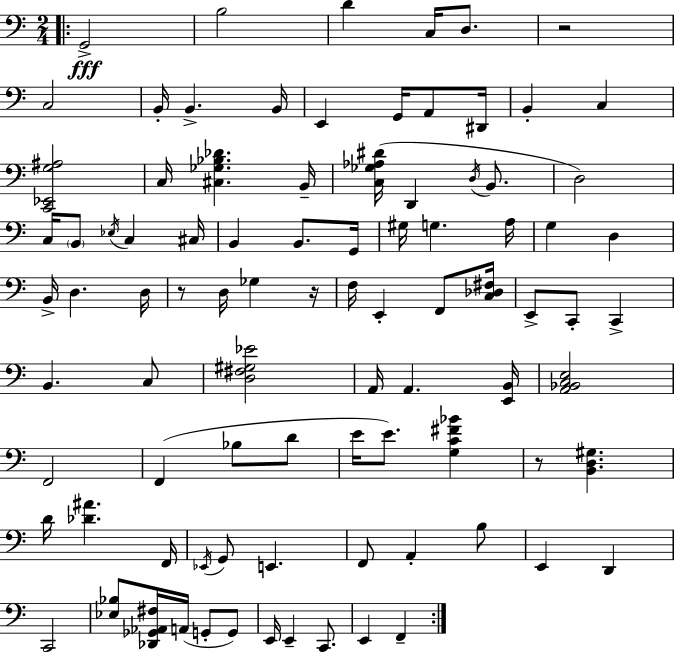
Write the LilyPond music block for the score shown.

{
  \clef bass
  \numericTimeSignature
  \time 2/4
  \key a \minor
  \repeat volta 2 { \bar ".|:" g,2->\fff | b2 | d'4 c16 d8. | r2 | \break c2 | b,16-. b,4.-> b,16 | e,4 g,16 a,8 dis,16 | b,4-. c4 | \break <c, ees, g ais>2 | c16 <cis ges bes des'>4. b,16-- | <c ges aes dis'>16( d,4 \acciaccatura { d16 } b,8. | d2) | \break c16 \parenthesize b,8 \acciaccatura { ees16 } c4 cis16 | b,4 b,8. g,16 | gis16 g4. a16 | g4 d4 | \break b,16-> d4. d16 | r8 d16 ges4 r16 | f16 e,4-. f,8 <c des fis>16 | e,8-> c,8-. c,4-> | \break b,4. c8 | <d fis gis ees'>2 | a,16 a,4. <e, b,>16 | <a, bes, c e>2 | \break f,2 | f,4( bes8 d'8 | e'16 e'8.) <g c' fis' bes'>4 | r8 <b, d gis>4. | \break d'16 <des' ais'>4. f,16 | \acciaccatura { ees,16 } g,8 e,4. | f,8 a,4-. b8 | e,4 d,4 | \break c,2 | <ees bes>8 <des, ges, aes, fis>16 a,16( g,8-. g,8) | e,16 e,4-- c,8. | e,4 f,4-- | \break }
}